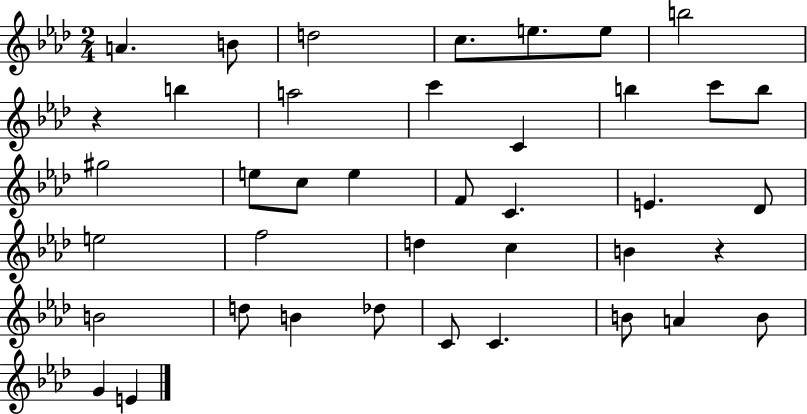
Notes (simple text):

A4/q. B4/e D5/h C5/e. E5/e. E5/e B5/h R/q B5/q A5/h C6/q C4/q B5/q C6/e B5/e G#5/h E5/e C5/e E5/q F4/e C4/q. E4/q. Db4/e E5/h F5/h D5/q C5/q B4/q R/q B4/h D5/e B4/q Db5/e C4/e C4/q. B4/e A4/q B4/e G4/q E4/q